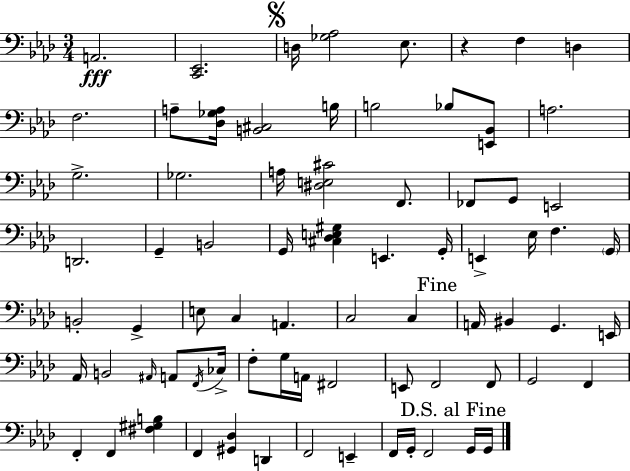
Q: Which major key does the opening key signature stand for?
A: Ab major